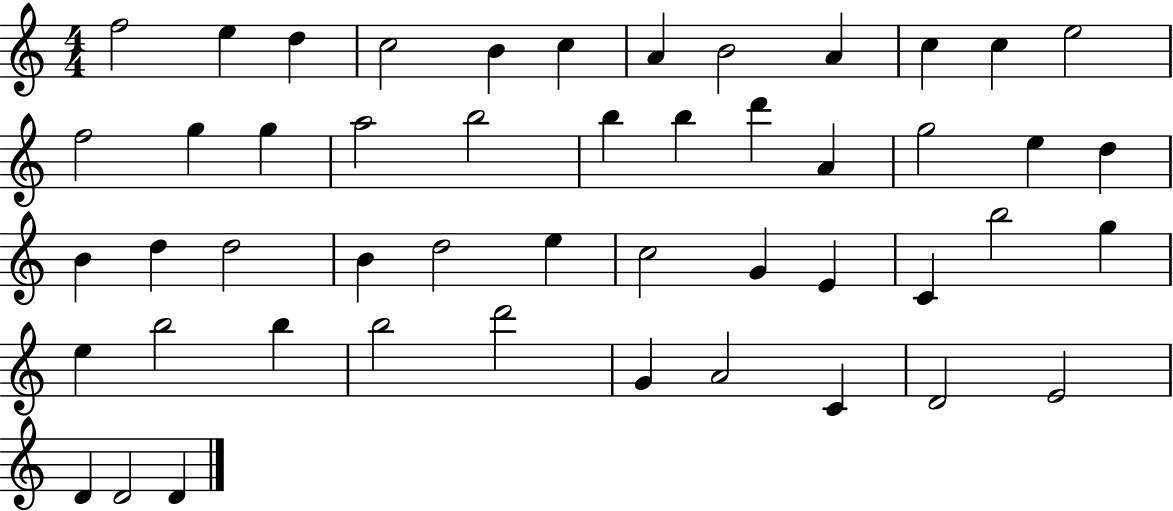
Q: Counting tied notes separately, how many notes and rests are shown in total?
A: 49